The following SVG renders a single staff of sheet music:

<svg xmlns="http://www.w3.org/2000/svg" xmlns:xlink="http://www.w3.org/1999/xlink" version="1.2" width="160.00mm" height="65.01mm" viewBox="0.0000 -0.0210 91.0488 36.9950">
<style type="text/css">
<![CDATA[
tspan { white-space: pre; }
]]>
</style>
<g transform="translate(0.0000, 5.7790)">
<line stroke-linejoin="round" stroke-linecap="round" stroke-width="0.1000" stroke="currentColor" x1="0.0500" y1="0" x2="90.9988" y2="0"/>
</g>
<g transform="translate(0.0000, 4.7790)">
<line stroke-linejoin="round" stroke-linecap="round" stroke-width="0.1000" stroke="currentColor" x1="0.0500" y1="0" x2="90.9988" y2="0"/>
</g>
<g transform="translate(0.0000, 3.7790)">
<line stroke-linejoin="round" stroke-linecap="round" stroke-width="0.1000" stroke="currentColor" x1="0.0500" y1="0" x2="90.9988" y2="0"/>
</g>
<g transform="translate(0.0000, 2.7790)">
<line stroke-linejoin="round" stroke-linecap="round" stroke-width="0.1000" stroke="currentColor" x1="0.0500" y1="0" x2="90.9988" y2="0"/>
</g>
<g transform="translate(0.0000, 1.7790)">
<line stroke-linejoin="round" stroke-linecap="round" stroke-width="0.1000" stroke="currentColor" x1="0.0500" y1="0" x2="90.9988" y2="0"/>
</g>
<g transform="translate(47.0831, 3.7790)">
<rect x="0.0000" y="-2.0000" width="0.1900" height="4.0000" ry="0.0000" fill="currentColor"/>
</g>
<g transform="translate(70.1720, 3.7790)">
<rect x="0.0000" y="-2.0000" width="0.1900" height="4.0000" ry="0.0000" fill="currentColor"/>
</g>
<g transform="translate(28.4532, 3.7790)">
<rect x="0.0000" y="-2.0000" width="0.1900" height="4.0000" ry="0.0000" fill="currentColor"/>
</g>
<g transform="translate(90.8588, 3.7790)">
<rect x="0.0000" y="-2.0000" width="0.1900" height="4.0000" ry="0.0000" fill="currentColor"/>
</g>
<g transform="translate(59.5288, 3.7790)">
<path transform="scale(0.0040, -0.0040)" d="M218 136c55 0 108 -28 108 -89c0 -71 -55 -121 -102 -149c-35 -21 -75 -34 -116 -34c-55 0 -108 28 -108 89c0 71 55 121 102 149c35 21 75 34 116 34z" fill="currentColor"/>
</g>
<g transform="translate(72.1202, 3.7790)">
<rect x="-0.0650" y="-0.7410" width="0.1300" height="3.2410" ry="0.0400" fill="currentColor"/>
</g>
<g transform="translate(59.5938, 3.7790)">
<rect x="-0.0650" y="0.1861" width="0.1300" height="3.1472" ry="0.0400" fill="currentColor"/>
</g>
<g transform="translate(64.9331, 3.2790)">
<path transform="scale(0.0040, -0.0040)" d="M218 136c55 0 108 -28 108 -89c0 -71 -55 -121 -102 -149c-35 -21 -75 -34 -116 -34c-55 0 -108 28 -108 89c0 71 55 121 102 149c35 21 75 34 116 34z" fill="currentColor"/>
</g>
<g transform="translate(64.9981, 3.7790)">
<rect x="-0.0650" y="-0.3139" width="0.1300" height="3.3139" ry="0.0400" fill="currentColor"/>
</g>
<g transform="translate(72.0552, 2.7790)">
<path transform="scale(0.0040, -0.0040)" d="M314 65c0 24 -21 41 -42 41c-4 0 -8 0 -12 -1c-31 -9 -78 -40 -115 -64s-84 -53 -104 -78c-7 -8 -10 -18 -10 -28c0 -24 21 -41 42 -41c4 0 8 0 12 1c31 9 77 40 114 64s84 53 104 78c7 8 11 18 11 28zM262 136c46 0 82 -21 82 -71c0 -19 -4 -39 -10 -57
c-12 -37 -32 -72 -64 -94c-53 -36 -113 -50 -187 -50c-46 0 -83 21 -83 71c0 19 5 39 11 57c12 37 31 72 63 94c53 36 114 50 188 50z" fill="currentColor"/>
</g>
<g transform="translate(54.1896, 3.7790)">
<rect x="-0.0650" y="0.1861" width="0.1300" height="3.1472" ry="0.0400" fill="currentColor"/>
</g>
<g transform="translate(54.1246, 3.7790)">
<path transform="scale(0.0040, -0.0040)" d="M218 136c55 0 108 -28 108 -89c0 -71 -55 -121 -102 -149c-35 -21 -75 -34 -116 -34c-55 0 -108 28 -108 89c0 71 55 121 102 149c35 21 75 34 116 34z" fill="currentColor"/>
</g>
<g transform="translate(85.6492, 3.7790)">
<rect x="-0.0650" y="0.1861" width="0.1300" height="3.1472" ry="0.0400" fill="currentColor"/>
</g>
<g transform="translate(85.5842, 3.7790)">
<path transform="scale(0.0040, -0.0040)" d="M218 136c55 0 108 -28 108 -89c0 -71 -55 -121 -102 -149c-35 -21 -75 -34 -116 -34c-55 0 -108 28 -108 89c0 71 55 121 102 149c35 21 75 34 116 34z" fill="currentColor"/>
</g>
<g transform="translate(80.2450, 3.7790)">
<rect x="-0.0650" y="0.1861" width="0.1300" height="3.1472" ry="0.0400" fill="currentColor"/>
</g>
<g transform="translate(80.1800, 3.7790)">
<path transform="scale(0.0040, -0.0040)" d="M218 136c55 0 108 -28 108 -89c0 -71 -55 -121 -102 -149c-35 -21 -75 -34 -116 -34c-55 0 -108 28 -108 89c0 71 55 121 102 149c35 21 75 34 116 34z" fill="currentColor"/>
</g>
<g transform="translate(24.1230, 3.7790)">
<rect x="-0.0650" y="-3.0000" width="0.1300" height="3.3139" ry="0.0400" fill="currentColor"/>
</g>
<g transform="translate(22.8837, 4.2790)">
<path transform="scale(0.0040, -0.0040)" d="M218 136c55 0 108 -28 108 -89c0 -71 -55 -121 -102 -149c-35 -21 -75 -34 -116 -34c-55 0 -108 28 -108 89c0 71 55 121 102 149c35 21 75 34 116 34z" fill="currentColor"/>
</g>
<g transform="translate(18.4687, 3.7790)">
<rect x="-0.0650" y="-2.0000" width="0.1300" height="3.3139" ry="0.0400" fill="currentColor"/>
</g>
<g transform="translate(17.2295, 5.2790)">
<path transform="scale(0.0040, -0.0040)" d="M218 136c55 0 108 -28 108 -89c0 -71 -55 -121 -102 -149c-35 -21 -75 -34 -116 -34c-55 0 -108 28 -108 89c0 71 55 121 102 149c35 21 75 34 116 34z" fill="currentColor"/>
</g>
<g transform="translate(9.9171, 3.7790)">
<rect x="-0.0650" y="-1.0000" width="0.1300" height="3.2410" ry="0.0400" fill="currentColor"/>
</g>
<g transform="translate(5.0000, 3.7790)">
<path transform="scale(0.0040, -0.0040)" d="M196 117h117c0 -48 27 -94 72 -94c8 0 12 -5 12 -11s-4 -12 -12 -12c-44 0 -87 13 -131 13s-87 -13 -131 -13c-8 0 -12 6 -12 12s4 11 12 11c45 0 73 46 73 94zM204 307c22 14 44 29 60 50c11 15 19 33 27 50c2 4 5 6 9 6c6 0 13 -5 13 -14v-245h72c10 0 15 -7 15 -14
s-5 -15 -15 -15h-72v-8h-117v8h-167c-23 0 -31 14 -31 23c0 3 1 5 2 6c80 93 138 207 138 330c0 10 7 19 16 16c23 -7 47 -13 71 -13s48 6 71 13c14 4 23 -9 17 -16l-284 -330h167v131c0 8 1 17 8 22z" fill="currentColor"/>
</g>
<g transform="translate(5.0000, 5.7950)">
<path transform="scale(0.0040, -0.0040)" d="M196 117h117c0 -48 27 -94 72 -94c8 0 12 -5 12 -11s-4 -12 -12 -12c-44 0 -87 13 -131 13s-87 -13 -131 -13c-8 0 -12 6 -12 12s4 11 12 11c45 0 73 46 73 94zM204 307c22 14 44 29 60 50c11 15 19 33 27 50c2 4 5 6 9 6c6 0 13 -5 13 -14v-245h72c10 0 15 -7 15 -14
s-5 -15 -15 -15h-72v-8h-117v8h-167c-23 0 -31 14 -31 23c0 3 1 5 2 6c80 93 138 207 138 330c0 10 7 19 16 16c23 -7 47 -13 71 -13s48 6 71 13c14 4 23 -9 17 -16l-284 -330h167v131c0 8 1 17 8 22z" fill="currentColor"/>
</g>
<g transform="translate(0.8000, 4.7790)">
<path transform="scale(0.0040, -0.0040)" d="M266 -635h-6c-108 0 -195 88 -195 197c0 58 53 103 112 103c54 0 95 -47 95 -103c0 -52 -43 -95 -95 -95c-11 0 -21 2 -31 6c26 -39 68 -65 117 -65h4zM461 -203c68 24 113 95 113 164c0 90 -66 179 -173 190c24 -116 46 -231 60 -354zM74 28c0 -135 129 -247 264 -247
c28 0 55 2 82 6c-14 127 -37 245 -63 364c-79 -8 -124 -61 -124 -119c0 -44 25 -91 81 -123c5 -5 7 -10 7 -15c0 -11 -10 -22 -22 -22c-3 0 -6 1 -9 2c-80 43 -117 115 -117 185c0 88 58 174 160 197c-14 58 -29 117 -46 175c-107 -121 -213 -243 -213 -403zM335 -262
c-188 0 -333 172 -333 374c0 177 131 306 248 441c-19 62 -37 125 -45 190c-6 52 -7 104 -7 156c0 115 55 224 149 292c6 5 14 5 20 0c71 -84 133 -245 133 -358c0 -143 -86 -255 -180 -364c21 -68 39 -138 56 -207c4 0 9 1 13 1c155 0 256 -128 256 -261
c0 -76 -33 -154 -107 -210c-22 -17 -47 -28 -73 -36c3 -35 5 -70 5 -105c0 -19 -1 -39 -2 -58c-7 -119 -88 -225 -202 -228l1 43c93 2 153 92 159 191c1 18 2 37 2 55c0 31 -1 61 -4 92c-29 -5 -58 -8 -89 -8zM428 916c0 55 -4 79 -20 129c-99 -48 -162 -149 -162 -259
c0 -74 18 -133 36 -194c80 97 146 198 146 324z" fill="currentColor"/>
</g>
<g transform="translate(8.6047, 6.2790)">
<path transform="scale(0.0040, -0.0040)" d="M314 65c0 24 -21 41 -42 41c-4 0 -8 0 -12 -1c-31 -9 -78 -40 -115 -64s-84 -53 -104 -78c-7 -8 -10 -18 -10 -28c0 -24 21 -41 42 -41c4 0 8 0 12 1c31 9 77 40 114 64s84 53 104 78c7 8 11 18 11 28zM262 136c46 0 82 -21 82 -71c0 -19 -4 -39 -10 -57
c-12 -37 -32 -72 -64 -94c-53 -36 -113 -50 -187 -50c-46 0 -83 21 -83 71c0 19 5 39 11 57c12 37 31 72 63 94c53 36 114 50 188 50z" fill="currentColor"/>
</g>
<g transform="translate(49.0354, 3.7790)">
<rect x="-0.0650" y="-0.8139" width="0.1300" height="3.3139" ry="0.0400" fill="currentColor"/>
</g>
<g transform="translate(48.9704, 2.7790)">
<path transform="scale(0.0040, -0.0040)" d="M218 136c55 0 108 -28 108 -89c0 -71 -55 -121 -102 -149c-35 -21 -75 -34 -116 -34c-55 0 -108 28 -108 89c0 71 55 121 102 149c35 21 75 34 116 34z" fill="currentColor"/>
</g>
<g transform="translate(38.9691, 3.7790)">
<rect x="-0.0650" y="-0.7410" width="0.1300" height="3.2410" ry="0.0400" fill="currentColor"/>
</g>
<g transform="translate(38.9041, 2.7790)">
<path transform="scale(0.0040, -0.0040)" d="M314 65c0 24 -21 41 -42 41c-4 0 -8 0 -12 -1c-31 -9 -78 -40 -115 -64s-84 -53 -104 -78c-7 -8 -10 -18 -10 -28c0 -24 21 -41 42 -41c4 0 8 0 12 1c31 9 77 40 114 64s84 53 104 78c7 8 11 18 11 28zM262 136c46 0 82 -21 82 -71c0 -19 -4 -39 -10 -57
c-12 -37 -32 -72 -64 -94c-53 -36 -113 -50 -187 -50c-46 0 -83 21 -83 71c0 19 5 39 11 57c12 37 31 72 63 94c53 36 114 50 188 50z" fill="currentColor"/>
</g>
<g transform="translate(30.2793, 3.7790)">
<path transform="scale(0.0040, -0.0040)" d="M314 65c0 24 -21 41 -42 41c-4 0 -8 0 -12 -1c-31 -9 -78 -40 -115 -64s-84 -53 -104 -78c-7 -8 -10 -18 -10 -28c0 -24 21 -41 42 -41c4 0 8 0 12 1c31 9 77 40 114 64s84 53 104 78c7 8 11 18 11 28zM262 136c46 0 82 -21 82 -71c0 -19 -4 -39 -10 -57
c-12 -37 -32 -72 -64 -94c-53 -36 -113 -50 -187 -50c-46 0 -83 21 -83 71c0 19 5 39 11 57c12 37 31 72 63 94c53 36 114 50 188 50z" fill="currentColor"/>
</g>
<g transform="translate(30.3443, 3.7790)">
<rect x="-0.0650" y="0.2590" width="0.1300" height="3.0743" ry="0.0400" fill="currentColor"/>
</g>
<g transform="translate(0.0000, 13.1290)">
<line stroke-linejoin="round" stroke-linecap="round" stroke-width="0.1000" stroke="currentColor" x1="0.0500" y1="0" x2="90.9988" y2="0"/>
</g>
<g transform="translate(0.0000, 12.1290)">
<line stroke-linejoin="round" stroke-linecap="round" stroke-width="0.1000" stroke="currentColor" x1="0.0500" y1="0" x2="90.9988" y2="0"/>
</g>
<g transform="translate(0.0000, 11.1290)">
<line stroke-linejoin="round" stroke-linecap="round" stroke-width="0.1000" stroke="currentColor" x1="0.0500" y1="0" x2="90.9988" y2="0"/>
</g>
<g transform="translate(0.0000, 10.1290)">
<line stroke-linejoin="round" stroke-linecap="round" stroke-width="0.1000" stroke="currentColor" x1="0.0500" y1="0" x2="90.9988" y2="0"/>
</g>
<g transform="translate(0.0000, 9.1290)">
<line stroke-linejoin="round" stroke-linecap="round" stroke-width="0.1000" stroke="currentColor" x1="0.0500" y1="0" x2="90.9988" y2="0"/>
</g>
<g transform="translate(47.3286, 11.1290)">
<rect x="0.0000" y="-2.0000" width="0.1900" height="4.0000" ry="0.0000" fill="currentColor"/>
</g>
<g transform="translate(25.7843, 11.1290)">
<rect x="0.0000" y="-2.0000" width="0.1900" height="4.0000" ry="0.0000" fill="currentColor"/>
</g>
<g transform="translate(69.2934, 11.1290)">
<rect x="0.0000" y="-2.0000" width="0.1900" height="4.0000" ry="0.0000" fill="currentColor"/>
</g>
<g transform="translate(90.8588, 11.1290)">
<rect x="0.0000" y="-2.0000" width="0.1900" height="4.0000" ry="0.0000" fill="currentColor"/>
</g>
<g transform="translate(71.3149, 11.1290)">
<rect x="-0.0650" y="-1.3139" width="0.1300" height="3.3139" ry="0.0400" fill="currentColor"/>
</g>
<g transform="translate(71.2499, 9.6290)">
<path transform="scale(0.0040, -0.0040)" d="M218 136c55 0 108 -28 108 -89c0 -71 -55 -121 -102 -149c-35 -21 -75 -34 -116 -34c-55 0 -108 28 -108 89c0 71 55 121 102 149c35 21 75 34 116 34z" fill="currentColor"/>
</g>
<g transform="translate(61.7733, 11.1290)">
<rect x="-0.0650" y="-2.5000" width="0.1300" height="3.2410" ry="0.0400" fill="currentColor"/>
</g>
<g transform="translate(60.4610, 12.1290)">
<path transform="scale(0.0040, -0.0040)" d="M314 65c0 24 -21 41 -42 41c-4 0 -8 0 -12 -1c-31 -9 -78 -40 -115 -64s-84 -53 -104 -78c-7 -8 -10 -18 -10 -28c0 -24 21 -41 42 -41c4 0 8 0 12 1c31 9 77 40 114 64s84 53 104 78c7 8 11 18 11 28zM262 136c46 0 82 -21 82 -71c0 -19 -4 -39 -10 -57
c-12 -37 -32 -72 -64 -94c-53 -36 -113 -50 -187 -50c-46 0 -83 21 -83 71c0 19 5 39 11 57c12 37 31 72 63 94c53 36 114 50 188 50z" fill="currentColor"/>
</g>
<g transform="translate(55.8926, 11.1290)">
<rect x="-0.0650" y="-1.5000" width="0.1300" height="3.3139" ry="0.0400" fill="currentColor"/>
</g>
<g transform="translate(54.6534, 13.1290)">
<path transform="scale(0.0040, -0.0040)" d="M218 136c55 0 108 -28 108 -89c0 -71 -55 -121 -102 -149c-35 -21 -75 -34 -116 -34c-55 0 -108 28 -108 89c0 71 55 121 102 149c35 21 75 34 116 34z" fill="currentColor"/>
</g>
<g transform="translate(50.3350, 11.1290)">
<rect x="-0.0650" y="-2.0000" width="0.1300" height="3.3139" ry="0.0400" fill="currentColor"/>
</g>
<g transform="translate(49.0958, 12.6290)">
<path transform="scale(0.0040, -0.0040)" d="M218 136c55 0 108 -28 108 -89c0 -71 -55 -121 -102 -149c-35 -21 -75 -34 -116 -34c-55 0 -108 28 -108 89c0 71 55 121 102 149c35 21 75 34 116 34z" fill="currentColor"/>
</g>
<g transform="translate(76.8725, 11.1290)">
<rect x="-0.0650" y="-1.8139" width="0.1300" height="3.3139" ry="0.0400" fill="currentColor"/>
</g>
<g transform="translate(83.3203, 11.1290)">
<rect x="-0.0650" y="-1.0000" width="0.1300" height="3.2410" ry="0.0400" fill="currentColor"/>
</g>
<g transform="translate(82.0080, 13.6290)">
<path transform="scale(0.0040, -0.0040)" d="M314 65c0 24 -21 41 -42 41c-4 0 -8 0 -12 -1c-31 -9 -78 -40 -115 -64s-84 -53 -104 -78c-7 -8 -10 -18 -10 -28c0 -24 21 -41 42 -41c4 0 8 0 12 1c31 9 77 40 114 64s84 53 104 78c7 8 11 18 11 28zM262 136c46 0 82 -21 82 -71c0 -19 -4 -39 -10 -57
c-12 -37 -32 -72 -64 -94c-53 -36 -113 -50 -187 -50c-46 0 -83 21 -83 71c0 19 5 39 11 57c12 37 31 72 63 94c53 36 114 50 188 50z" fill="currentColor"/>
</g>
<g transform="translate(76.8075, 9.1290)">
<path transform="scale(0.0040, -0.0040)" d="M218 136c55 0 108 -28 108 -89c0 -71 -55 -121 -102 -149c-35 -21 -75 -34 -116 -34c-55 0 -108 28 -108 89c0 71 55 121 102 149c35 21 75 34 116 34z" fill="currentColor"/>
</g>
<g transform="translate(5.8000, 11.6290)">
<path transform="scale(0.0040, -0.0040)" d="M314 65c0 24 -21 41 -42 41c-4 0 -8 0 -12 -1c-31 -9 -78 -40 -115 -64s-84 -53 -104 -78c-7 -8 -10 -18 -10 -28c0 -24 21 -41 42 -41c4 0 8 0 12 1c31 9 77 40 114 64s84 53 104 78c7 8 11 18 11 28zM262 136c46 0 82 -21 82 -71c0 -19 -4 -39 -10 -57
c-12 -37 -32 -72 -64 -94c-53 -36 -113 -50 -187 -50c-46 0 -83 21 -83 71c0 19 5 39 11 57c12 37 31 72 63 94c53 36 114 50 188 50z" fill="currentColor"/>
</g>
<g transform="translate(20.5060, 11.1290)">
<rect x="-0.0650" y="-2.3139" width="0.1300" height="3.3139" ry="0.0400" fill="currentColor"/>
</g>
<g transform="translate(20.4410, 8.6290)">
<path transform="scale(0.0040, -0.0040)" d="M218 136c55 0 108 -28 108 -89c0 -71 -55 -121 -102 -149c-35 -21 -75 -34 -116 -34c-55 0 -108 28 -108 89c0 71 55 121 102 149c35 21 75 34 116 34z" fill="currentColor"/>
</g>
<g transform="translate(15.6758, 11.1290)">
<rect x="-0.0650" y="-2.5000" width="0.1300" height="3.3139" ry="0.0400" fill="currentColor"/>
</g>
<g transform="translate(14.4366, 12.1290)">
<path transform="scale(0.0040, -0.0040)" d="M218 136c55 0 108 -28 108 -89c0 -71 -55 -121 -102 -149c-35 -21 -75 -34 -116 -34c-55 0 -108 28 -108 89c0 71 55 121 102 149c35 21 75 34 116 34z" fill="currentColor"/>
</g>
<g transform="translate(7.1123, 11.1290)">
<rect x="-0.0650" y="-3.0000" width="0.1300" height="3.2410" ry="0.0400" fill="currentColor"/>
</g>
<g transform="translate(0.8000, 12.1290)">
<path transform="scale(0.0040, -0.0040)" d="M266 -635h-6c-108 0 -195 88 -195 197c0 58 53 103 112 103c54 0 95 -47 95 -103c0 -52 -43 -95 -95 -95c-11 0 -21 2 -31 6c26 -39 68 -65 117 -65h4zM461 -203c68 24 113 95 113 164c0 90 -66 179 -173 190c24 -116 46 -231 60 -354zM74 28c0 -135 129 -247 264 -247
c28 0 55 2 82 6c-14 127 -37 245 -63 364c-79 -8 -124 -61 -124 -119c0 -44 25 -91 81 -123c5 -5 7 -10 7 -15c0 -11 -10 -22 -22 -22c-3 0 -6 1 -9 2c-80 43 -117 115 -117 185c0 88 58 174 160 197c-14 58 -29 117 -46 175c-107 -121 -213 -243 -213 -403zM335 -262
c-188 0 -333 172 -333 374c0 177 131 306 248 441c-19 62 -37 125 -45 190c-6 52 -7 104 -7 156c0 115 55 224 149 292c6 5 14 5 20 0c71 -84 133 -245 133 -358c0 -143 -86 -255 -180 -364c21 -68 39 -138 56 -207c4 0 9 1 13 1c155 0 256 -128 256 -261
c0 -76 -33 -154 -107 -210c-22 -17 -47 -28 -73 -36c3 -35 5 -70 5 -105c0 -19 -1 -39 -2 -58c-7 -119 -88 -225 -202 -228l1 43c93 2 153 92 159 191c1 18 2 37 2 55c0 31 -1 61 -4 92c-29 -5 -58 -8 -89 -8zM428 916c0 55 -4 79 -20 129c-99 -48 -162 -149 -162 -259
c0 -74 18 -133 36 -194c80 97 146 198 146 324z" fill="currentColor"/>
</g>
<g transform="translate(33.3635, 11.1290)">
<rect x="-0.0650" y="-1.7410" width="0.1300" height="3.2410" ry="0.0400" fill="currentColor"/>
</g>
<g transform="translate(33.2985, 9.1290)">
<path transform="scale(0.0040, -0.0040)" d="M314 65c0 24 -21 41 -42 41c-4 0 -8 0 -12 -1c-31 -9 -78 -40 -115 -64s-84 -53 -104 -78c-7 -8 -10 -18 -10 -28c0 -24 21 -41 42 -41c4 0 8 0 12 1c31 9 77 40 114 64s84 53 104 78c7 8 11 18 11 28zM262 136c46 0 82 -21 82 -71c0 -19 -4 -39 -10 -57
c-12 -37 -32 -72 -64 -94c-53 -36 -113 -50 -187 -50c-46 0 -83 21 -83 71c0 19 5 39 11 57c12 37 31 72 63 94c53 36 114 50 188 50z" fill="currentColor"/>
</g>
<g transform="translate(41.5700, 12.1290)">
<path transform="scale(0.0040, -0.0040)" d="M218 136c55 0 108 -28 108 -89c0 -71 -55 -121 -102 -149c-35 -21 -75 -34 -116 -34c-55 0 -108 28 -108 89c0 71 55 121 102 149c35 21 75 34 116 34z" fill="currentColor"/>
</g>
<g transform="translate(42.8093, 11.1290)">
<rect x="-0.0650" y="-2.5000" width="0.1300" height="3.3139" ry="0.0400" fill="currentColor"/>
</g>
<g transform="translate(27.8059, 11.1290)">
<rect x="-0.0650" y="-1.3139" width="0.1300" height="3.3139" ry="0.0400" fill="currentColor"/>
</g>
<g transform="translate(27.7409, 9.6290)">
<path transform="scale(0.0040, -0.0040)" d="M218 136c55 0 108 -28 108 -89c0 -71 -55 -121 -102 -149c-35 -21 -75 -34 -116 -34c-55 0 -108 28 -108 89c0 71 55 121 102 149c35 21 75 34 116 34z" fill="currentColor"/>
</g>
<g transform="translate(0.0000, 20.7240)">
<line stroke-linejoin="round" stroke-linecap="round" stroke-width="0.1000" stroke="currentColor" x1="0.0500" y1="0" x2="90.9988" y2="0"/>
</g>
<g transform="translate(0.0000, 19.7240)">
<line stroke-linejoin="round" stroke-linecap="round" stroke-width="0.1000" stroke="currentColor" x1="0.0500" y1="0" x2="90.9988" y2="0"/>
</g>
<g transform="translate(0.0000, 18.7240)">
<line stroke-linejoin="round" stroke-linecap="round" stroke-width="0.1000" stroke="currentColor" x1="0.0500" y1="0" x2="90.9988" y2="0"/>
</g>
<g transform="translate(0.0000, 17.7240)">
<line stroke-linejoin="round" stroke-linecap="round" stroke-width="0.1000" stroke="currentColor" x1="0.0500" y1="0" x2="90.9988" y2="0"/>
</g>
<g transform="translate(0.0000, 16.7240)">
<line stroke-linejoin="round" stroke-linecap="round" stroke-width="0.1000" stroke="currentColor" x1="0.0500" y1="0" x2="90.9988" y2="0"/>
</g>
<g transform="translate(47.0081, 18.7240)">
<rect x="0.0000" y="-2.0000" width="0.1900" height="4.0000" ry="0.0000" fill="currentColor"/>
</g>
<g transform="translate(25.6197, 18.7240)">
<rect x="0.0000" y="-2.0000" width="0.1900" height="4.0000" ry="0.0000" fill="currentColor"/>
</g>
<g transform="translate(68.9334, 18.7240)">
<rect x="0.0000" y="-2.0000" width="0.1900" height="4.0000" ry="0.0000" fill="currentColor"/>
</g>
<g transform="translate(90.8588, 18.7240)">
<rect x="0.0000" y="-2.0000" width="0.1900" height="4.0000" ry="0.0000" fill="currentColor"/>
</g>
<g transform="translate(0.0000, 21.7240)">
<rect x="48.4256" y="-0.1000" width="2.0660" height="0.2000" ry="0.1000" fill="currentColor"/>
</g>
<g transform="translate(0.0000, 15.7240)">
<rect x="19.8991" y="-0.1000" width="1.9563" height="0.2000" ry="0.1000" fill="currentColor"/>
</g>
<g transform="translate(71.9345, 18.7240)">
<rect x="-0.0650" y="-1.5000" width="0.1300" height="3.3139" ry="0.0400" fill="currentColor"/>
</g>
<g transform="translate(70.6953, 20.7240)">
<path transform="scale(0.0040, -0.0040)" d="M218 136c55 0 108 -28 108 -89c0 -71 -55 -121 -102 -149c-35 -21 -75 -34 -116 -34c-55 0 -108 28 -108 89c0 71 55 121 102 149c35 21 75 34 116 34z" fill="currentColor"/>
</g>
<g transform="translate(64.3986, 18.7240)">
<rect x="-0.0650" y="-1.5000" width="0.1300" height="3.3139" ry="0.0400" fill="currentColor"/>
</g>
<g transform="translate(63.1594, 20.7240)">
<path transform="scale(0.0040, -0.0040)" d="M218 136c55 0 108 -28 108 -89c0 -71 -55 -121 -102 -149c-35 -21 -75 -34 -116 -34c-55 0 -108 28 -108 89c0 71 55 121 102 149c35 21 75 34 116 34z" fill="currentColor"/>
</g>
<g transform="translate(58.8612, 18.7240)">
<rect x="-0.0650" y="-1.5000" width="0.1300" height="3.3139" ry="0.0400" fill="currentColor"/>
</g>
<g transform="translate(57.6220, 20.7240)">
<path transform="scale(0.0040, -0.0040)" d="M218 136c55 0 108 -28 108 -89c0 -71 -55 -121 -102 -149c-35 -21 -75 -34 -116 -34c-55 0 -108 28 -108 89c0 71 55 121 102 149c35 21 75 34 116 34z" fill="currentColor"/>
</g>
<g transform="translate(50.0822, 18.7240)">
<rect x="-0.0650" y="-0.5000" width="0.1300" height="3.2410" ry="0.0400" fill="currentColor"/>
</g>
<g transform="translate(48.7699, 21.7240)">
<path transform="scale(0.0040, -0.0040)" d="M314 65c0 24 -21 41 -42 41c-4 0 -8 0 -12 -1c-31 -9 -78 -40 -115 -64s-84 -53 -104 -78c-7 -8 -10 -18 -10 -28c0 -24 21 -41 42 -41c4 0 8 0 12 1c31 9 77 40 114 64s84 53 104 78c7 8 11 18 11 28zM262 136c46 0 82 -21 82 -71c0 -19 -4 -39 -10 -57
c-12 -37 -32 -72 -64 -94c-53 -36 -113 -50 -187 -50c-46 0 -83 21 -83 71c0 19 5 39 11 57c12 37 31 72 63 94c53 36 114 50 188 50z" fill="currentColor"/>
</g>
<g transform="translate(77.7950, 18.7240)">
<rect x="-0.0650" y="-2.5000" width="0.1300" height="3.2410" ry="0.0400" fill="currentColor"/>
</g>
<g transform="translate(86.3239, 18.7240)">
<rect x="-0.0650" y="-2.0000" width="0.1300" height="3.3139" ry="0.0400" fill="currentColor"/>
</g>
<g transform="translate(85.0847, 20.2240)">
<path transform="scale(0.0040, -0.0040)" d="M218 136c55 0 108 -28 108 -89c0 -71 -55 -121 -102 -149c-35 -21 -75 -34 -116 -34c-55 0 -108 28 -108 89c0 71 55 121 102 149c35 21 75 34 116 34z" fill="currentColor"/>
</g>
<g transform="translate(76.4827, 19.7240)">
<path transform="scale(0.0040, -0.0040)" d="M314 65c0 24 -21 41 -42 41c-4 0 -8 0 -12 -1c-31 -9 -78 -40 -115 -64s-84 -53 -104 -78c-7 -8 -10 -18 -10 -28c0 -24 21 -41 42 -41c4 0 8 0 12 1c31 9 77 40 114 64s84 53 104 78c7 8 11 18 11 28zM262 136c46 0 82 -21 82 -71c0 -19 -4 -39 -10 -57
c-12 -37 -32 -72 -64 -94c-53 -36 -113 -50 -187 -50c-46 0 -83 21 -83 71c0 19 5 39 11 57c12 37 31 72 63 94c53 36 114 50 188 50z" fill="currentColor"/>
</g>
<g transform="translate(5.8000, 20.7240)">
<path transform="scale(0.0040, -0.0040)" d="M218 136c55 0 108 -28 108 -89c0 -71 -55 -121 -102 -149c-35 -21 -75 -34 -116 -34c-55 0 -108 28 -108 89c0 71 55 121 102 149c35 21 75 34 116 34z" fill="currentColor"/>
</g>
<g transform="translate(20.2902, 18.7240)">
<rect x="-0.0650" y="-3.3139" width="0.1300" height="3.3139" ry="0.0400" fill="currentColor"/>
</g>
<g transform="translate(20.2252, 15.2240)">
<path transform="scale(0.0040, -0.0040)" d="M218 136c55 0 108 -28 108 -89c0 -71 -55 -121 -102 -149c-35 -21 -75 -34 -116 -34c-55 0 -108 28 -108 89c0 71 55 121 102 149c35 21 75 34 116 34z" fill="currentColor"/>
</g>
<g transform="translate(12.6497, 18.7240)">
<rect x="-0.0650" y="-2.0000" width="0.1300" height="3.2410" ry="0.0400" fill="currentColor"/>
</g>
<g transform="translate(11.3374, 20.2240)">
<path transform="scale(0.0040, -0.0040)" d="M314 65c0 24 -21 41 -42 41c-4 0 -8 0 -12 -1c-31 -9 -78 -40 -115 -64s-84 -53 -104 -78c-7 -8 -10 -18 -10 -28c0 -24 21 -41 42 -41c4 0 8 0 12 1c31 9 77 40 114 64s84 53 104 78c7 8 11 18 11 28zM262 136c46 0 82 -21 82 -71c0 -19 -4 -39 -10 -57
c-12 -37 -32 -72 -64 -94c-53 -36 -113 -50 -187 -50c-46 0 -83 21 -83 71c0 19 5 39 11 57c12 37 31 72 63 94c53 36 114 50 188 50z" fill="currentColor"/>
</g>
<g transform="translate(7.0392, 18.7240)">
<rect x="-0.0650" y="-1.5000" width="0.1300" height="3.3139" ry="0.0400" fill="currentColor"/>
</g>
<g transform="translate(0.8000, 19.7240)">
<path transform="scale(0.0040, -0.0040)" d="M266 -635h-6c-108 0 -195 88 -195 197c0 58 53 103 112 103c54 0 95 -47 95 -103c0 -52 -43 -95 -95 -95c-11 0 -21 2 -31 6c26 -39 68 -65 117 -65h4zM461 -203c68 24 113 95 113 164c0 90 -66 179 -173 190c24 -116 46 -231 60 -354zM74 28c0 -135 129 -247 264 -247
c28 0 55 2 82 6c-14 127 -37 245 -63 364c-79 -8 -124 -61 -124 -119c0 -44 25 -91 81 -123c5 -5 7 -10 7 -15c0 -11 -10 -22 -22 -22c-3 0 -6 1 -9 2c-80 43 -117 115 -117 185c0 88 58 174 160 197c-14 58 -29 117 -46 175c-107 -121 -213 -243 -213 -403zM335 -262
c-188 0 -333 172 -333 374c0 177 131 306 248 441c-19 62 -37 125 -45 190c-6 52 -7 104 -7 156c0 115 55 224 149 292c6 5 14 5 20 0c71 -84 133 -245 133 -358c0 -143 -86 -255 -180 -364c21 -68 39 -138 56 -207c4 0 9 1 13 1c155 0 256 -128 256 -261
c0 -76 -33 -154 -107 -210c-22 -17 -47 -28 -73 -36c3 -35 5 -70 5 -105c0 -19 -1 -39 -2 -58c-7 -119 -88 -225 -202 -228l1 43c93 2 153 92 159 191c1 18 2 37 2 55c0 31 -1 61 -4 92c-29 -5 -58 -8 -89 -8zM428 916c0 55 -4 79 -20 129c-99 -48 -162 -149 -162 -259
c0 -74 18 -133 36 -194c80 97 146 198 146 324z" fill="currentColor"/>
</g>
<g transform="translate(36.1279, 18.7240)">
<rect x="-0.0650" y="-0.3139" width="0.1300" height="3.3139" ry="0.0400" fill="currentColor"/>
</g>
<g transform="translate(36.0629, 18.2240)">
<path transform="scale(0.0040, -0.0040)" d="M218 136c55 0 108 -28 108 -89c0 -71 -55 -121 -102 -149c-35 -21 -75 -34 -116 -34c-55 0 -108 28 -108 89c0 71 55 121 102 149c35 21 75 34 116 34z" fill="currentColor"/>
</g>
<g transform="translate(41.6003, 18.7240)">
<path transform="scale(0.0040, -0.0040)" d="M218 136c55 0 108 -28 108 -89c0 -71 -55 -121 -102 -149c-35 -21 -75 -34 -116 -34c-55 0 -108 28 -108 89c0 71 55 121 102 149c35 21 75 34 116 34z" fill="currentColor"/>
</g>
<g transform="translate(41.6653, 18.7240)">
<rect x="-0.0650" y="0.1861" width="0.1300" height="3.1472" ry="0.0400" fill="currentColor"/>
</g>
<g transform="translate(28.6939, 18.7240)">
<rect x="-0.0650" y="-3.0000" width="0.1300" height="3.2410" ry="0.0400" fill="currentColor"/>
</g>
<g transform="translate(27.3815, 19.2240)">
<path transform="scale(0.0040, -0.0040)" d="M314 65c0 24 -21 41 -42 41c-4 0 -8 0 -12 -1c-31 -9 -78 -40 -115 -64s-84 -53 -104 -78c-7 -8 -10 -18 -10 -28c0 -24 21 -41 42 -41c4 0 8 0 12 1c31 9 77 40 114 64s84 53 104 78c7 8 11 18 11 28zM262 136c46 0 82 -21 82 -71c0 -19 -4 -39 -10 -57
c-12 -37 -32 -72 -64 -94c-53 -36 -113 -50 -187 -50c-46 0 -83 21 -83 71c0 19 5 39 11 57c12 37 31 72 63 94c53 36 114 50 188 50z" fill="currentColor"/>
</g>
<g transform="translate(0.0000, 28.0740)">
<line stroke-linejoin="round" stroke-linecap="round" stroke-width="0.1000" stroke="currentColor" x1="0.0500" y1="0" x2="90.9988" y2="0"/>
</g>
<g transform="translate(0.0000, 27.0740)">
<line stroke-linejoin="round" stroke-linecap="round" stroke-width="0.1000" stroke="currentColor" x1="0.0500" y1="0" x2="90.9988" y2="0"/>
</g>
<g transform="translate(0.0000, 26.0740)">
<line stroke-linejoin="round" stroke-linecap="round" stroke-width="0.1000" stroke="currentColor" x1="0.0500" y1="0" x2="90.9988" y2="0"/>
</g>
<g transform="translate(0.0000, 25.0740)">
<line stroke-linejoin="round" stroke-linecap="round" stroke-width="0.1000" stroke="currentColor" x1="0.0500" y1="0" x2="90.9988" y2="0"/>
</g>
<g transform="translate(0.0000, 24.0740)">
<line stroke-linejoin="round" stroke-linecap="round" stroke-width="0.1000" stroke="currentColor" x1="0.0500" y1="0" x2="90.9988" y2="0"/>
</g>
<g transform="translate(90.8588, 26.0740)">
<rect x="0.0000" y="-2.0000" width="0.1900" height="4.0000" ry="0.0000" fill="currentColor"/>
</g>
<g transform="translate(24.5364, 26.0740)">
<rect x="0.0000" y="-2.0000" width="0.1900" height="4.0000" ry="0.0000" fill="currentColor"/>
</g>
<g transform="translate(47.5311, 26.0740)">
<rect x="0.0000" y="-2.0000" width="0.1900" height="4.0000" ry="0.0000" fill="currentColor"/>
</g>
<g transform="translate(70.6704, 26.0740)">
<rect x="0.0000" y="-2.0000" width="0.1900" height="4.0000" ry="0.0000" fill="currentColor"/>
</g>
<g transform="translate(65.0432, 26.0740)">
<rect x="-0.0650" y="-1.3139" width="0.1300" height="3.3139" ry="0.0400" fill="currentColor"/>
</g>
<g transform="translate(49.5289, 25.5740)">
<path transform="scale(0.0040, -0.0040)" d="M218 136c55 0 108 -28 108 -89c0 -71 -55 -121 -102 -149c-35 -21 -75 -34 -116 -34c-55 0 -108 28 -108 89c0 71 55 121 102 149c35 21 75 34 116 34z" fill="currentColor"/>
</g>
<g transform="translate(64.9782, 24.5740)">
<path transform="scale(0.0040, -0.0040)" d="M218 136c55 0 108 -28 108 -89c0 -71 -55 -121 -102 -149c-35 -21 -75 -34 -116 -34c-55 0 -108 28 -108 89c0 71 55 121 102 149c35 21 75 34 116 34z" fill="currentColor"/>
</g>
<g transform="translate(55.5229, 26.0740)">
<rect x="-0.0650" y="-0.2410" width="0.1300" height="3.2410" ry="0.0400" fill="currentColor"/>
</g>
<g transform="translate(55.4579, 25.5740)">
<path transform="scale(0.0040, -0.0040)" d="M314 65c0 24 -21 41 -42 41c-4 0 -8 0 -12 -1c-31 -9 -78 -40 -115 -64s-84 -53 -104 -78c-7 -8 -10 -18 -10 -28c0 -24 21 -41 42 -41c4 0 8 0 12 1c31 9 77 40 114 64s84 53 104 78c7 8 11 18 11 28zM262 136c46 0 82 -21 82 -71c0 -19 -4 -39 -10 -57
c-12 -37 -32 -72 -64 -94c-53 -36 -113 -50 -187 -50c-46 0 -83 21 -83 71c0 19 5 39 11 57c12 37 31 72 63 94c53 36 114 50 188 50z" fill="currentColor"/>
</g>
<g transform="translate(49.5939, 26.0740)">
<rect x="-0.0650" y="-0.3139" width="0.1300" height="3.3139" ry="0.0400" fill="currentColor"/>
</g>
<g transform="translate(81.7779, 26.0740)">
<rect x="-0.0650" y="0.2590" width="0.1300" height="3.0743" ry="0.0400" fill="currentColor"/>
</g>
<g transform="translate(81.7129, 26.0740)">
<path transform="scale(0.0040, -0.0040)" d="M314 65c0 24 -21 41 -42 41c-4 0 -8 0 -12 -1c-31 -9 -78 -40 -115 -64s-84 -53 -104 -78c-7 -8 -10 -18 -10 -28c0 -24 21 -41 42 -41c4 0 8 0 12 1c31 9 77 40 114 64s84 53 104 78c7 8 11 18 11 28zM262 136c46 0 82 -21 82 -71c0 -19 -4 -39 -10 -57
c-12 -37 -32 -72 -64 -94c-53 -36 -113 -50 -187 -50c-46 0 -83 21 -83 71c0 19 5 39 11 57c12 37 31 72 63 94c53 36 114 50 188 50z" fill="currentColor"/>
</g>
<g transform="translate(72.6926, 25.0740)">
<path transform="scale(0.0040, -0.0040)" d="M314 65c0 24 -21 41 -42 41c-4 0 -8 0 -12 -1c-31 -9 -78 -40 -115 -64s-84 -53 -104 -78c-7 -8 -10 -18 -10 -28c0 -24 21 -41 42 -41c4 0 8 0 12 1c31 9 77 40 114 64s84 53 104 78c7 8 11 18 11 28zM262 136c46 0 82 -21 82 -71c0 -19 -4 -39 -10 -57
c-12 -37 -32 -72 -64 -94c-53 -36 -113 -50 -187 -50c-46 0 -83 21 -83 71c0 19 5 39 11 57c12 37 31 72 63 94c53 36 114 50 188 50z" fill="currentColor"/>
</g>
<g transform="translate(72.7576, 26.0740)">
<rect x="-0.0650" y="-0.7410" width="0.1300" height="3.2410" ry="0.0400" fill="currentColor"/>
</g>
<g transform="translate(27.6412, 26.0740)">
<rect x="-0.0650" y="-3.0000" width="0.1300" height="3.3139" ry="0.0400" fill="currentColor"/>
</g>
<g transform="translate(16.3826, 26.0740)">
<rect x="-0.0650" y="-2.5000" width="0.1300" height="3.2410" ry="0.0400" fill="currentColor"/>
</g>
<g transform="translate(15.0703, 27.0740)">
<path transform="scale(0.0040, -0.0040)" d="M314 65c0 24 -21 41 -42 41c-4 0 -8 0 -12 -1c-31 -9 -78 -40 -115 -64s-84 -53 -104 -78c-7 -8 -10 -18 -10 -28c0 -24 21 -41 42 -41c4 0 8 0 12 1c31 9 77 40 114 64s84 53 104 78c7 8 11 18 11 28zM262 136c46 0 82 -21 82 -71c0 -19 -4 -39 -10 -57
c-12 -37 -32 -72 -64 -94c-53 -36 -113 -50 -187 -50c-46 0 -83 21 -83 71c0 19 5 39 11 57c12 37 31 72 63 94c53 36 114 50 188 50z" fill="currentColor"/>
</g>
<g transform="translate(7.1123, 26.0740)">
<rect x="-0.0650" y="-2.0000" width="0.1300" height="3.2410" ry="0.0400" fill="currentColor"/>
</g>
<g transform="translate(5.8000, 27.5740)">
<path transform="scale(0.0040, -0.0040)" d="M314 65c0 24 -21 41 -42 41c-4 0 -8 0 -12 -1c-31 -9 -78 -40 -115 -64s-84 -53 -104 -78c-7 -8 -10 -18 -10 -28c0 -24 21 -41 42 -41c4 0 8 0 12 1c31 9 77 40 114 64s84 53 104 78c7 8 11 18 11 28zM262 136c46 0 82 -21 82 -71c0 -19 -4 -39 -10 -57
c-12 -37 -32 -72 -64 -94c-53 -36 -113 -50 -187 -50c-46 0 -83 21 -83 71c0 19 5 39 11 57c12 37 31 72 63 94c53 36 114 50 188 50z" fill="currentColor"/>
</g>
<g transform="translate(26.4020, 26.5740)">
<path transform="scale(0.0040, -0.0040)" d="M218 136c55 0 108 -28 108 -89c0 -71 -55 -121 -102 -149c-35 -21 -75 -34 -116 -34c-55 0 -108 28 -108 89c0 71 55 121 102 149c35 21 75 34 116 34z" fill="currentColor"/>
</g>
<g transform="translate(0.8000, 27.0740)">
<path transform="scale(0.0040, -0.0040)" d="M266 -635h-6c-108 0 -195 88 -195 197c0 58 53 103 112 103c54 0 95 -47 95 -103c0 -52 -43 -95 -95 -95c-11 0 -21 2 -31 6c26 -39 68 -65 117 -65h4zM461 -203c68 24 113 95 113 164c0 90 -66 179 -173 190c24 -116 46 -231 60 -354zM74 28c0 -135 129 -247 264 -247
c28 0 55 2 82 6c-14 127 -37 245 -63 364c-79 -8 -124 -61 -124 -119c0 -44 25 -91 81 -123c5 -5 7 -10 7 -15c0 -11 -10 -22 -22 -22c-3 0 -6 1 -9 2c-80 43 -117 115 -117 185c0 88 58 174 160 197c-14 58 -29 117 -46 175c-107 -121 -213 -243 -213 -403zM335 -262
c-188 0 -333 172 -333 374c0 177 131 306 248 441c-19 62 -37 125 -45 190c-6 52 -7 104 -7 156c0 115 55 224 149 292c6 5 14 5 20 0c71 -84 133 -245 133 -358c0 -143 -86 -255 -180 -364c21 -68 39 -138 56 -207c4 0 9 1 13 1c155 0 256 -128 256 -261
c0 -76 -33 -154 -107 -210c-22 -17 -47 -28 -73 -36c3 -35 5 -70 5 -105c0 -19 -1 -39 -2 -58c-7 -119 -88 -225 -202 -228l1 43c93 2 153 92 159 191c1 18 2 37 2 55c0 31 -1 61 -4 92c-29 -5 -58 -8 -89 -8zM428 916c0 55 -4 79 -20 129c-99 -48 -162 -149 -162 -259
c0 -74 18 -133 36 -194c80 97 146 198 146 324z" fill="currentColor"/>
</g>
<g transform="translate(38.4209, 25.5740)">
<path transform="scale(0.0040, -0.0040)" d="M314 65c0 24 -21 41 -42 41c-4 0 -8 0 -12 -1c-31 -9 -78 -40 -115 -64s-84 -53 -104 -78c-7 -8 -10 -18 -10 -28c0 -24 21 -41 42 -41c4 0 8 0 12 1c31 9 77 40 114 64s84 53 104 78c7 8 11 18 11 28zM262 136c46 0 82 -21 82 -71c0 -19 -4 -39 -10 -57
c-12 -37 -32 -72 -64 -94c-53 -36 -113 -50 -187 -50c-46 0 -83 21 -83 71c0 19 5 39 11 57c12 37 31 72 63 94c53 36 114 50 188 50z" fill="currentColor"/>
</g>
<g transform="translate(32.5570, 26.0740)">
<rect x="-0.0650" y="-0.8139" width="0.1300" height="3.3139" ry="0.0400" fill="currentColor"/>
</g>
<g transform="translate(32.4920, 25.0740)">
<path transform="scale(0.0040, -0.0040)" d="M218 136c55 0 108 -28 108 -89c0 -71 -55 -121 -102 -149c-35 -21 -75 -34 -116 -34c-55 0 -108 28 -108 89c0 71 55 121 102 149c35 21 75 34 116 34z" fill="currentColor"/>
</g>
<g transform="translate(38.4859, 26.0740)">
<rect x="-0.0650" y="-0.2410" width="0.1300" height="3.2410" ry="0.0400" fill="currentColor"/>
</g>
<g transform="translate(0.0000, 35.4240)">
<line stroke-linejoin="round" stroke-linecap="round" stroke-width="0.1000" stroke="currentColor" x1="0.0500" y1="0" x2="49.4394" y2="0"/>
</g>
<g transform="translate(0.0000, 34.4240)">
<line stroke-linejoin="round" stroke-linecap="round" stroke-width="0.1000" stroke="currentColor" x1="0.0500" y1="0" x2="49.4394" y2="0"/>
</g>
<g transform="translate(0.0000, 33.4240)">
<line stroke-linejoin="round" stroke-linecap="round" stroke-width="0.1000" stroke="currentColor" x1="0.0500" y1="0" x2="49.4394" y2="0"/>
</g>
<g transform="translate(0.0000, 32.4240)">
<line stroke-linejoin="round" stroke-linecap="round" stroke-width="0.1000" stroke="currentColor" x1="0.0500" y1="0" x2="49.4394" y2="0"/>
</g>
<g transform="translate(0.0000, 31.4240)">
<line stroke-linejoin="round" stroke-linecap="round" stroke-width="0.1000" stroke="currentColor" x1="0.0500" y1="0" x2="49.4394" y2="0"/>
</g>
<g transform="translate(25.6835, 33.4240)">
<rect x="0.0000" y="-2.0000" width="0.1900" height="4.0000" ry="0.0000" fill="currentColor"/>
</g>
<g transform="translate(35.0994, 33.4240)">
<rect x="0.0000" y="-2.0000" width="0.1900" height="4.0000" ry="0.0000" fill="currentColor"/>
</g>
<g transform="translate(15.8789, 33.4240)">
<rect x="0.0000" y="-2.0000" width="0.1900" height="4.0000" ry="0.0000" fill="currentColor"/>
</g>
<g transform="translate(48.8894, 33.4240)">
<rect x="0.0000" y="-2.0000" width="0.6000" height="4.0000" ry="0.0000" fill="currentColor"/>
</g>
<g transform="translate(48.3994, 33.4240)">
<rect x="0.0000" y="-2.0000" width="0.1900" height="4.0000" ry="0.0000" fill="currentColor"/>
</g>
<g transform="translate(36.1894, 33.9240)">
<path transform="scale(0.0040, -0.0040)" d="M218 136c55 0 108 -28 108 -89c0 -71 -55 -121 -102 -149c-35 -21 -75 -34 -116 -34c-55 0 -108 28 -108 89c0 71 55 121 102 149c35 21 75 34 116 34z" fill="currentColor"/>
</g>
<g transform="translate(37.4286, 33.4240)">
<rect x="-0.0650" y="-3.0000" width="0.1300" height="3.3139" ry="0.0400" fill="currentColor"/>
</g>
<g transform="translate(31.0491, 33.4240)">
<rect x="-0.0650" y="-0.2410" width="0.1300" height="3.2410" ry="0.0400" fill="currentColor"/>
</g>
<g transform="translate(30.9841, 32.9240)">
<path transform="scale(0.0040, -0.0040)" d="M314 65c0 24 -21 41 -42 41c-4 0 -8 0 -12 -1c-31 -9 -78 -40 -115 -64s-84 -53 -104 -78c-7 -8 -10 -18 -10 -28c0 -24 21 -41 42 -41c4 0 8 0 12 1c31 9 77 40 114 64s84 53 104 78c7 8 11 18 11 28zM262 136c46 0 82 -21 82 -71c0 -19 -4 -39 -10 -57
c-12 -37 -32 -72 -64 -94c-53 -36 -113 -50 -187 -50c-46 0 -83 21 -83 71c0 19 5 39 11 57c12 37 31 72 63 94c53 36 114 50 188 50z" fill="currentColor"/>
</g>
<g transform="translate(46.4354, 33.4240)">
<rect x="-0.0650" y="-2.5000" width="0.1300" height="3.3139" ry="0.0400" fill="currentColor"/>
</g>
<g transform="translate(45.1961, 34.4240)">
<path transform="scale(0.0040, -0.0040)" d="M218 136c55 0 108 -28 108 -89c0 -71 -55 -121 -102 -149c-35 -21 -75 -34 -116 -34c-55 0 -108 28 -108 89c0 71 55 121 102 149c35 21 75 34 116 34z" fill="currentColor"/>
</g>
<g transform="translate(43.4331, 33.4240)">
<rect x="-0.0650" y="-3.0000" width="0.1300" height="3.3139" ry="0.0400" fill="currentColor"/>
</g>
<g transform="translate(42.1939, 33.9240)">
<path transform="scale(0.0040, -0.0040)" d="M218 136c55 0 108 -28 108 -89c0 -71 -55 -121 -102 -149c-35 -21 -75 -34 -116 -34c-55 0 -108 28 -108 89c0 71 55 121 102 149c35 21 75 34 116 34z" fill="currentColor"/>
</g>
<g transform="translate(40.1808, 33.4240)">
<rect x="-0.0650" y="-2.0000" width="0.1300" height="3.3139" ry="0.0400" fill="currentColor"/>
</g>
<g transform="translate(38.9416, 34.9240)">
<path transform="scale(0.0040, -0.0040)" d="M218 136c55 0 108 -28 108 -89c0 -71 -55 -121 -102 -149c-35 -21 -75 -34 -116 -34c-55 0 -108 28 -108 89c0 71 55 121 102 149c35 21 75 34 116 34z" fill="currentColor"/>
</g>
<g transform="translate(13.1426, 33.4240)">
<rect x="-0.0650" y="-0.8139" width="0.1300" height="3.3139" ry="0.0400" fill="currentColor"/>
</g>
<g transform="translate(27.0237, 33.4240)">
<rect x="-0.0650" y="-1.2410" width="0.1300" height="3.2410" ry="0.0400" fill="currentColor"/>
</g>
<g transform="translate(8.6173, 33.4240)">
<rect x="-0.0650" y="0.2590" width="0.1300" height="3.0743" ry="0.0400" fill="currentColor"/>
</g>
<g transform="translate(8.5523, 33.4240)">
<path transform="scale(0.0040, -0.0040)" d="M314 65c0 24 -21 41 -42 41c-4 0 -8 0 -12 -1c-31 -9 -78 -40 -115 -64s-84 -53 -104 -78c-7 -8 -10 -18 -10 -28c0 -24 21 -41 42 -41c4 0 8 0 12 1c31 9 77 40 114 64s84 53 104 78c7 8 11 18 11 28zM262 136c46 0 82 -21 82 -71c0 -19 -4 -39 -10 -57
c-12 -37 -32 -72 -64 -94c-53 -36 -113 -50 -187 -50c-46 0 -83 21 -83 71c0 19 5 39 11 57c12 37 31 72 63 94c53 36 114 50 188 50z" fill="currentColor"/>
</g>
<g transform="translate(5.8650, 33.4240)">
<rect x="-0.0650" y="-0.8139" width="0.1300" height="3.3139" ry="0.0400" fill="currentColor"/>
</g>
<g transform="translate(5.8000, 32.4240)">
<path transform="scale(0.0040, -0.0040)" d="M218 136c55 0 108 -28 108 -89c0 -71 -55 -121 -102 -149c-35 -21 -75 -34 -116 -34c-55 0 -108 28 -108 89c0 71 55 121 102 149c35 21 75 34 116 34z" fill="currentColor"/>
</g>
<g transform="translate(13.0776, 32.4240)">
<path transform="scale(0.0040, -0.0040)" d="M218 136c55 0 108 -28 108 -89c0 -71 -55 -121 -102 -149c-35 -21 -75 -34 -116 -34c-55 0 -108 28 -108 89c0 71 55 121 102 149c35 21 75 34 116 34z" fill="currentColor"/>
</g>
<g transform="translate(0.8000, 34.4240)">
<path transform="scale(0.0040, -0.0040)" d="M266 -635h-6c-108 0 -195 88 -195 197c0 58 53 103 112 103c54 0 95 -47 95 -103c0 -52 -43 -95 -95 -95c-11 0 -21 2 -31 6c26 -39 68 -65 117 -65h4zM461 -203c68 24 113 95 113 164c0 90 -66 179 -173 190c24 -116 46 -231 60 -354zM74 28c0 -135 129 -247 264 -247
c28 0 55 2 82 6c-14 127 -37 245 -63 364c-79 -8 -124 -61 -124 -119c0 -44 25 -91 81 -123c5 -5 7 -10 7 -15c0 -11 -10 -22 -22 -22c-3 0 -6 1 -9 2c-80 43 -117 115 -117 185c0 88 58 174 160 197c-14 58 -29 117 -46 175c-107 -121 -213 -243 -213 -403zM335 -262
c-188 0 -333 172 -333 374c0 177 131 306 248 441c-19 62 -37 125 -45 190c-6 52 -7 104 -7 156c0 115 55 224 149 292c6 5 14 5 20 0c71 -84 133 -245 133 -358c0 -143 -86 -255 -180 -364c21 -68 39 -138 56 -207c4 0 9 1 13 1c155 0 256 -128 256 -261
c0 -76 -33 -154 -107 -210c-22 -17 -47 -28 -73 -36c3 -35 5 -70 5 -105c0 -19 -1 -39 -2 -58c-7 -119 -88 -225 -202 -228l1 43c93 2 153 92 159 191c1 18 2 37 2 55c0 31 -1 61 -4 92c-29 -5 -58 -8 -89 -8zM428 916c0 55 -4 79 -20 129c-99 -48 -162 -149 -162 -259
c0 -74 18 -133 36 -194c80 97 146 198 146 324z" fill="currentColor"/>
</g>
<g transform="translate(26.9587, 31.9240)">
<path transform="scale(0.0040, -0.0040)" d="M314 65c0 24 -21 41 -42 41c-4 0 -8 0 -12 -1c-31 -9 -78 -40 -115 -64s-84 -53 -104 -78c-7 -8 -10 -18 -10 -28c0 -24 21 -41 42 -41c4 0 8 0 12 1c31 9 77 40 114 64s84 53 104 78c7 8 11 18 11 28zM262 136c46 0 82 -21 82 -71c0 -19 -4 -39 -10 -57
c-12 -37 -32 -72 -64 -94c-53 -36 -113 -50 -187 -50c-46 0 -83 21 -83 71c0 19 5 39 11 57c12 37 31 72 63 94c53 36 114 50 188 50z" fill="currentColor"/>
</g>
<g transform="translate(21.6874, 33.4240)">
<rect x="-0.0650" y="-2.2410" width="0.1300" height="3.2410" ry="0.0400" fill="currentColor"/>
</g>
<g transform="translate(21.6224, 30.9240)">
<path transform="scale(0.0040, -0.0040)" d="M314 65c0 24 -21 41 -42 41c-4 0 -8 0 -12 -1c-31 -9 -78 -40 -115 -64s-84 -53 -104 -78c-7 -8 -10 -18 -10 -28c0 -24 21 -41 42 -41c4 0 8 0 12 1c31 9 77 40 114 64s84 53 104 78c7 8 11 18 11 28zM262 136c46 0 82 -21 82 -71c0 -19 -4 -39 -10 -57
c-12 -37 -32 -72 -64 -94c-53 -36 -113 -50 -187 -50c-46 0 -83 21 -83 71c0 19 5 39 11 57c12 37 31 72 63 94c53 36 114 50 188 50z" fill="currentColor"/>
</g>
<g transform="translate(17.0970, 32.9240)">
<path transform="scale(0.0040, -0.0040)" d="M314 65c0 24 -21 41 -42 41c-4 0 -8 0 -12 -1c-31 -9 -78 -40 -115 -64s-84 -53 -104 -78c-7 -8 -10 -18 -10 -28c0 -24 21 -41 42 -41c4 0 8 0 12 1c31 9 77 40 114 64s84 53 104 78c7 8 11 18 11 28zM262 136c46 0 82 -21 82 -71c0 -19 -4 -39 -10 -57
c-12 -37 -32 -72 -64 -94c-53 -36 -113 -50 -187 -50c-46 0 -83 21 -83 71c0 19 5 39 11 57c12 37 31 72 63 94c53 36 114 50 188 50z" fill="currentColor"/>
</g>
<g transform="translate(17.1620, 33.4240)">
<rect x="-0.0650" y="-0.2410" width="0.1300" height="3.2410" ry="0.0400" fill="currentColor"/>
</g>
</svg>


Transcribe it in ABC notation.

X:1
T:
M:4/4
L:1/8
K:C
D4 F2 A2 | B4 d4 | d2 B2 B2 c2 | d4 B2 B2 |
A4 G2 g2 | e2 f4 G2 | F2 E2 G4 | e2 f2 D4 |
E2 F4 b2 | A4 c2 B2 | C4 E2 E2 | E2 G4 F2 |
F4 G4 | A2 d2 c4 | c2 c4 e2 | d4 B4 |
d2 B4 d2 | c4 g4 | e4 c4 | A2 F2 A2 G2 |]